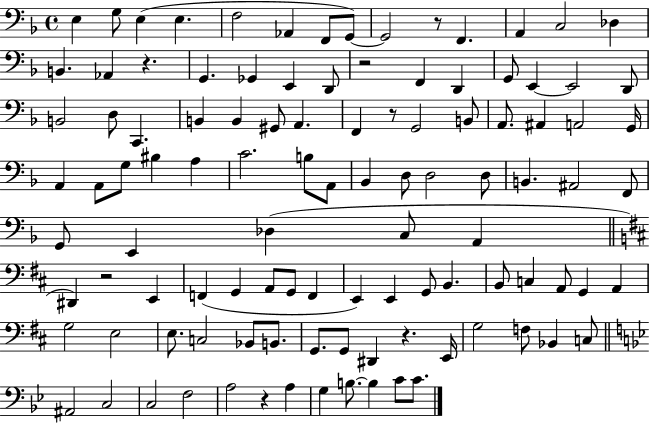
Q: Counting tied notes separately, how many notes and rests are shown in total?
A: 107